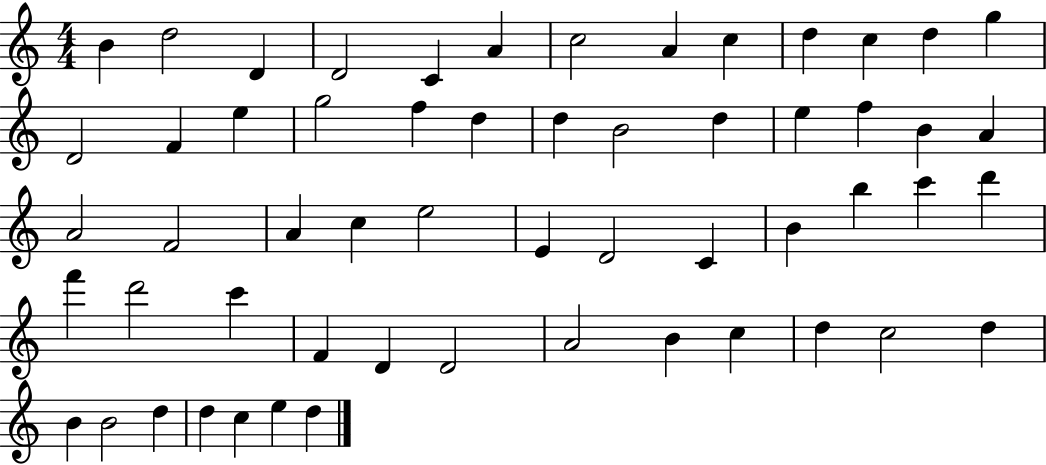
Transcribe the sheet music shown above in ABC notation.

X:1
T:
M:4/4
L:1/8
K:C
B2 d4 D2 | D4 C2 A2 | c4 A2 c2 | d2 c2 d2 g2 |
D4 F2 e2 | g4 f2 d2 | d2 B4 d2 | e2 f2 B2 A2 |
A4 F4 | A2 c2 e4 | E2 D4 C2 | B2 b2 c'2 d'2 |
f'2 d'4 c'2 | F2 D2 D4 | A4 B2 c2 | d2 c4 d2 |
B2 B4 d2 | d2 c2 e2 d2 |]